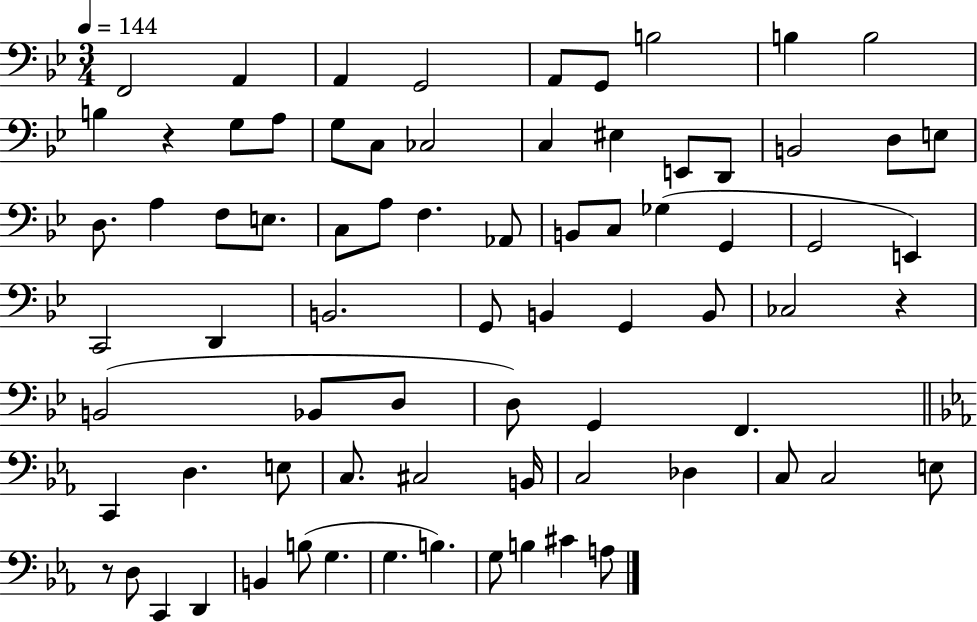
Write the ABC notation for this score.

X:1
T:
M:3/4
L:1/8
Q:1/4=144
K:Bb clef=bass
F,,4 A,,2 | A,,2 G,,4 | A,, G,, =B,4 | =B,2 =B,4 |
=B,2 z2 G, A, | G, C, _C,4 | C,2 ^E,2 =E,, D,, | =B,,4 D, =E, |
D,3/2 A,2 F, =E,3/2 | C, A, F,3 _A,, | =B,, C, (_G,2 =G,,2 | G,,4 =E,,2) |
C,,4 D,,2 | =B,,6 | G,, =B,,2 G,,2 =B,, | _C,4 z2 |
(=B,,4 _B,, D, | D,) G,,2 F,,3 ||
K:Eb clef=bass
C,,2 D,3 =E, | C,3/2 ^C,4 =B,,/2 | C,4 _D,2 | C, C,4 =E, |
z D, C,,2 D,,2 | =B,,2 (=B, G,3 | G,3 =B,3) | G, =B,2 ^C2 =A, |]